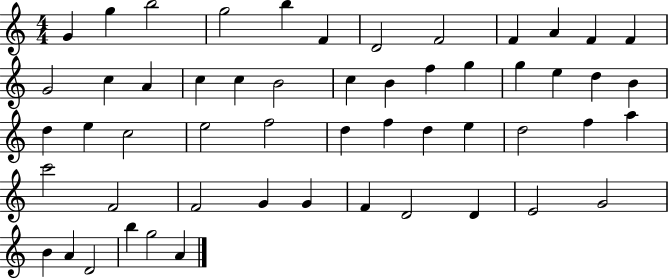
G4/q G5/q B5/h G5/h B5/q F4/q D4/h F4/h F4/q A4/q F4/q F4/q G4/h C5/q A4/q C5/q C5/q B4/h C5/q B4/q F5/q G5/q G5/q E5/q D5/q B4/q D5/q E5/q C5/h E5/h F5/h D5/q F5/q D5/q E5/q D5/h F5/q A5/q C6/h F4/h F4/h G4/q G4/q F4/q D4/h D4/q E4/h G4/h B4/q A4/q D4/h B5/q G5/h A4/q